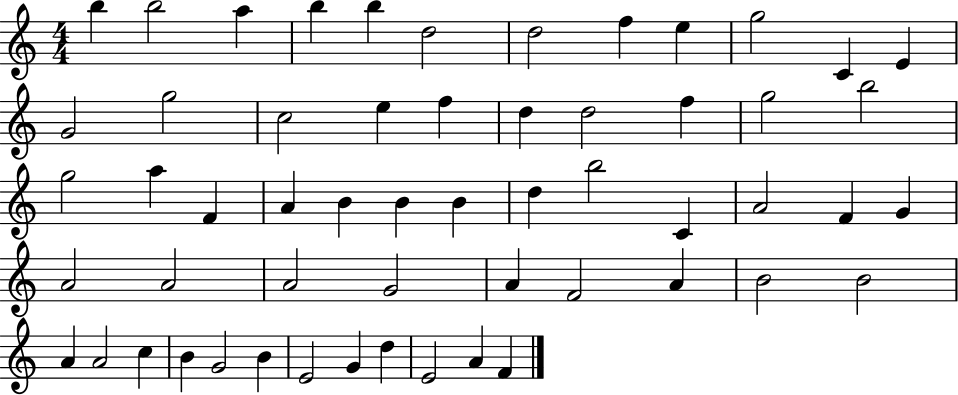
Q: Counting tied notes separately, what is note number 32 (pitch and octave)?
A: C4